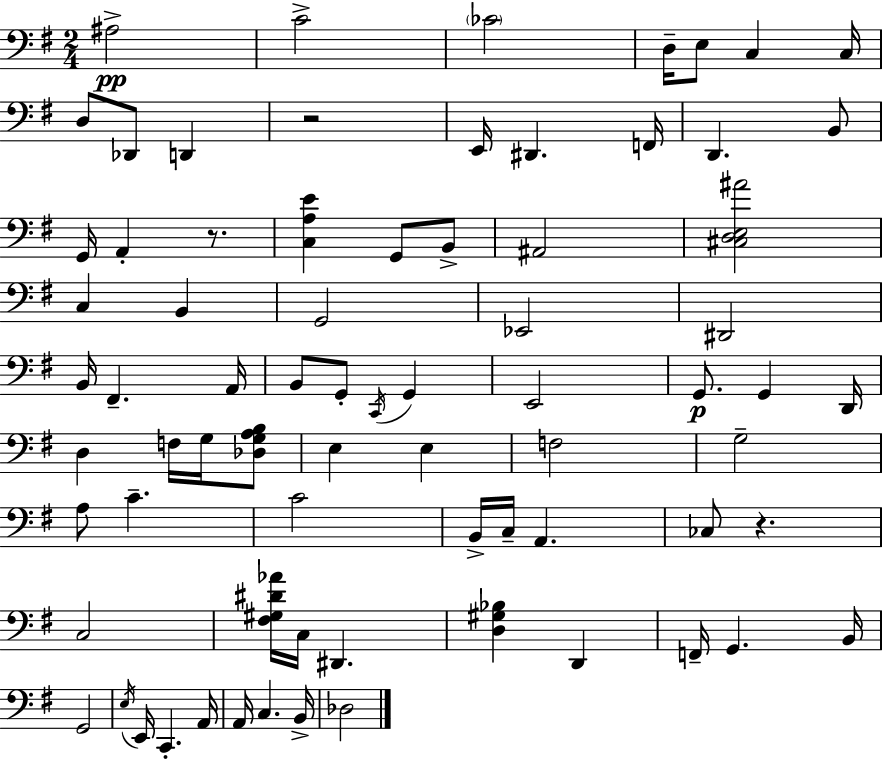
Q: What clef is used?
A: bass